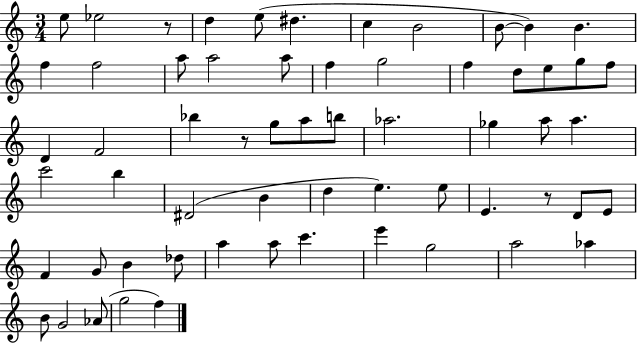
{
  \clef treble
  \numericTimeSignature
  \time 3/4
  \key c \major
  e''8 ees''2 r8 | d''4 e''8( dis''4. | c''4 b'2 | b'8~ b'4) b'4. | \break f''4 f''2 | a''8 a''2 a''8 | f''4 g''2 | f''4 d''8 e''8 g''8 f''8 | \break d'4 f'2 | bes''4 r8 g''8 a''8 b''8 | aes''2. | ges''4 a''8 a''4. | \break c'''2 b''4 | dis'2( b'4 | d''4 e''4.) e''8 | e'4. r8 d'8 e'8 | \break f'4 g'8 b'4 des''8 | a''4 a''8 c'''4. | e'''4 g''2 | a''2 aes''4 | \break b'8 g'2 aes'8( | g''2 f''4) | \bar "|."
}